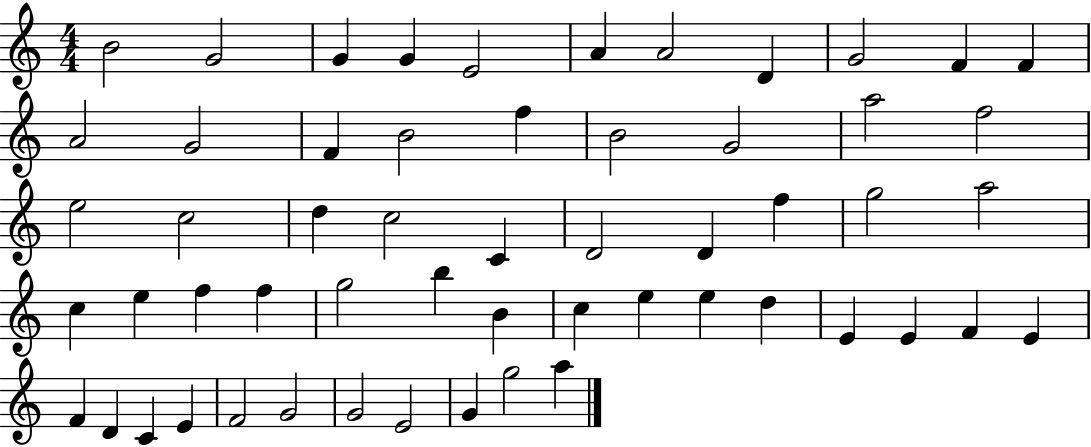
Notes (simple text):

B4/h G4/h G4/q G4/q E4/h A4/q A4/h D4/q G4/h F4/q F4/q A4/h G4/h F4/q B4/h F5/q B4/h G4/h A5/h F5/h E5/h C5/h D5/q C5/h C4/q D4/h D4/q F5/q G5/h A5/h C5/q E5/q F5/q F5/q G5/h B5/q B4/q C5/q E5/q E5/q D5/q E4/q E4/q F4/q E4/q F4/q D4/q C4/q E4/q F4/h G4/h G4/h E4/h G4/q G5/h A5/q